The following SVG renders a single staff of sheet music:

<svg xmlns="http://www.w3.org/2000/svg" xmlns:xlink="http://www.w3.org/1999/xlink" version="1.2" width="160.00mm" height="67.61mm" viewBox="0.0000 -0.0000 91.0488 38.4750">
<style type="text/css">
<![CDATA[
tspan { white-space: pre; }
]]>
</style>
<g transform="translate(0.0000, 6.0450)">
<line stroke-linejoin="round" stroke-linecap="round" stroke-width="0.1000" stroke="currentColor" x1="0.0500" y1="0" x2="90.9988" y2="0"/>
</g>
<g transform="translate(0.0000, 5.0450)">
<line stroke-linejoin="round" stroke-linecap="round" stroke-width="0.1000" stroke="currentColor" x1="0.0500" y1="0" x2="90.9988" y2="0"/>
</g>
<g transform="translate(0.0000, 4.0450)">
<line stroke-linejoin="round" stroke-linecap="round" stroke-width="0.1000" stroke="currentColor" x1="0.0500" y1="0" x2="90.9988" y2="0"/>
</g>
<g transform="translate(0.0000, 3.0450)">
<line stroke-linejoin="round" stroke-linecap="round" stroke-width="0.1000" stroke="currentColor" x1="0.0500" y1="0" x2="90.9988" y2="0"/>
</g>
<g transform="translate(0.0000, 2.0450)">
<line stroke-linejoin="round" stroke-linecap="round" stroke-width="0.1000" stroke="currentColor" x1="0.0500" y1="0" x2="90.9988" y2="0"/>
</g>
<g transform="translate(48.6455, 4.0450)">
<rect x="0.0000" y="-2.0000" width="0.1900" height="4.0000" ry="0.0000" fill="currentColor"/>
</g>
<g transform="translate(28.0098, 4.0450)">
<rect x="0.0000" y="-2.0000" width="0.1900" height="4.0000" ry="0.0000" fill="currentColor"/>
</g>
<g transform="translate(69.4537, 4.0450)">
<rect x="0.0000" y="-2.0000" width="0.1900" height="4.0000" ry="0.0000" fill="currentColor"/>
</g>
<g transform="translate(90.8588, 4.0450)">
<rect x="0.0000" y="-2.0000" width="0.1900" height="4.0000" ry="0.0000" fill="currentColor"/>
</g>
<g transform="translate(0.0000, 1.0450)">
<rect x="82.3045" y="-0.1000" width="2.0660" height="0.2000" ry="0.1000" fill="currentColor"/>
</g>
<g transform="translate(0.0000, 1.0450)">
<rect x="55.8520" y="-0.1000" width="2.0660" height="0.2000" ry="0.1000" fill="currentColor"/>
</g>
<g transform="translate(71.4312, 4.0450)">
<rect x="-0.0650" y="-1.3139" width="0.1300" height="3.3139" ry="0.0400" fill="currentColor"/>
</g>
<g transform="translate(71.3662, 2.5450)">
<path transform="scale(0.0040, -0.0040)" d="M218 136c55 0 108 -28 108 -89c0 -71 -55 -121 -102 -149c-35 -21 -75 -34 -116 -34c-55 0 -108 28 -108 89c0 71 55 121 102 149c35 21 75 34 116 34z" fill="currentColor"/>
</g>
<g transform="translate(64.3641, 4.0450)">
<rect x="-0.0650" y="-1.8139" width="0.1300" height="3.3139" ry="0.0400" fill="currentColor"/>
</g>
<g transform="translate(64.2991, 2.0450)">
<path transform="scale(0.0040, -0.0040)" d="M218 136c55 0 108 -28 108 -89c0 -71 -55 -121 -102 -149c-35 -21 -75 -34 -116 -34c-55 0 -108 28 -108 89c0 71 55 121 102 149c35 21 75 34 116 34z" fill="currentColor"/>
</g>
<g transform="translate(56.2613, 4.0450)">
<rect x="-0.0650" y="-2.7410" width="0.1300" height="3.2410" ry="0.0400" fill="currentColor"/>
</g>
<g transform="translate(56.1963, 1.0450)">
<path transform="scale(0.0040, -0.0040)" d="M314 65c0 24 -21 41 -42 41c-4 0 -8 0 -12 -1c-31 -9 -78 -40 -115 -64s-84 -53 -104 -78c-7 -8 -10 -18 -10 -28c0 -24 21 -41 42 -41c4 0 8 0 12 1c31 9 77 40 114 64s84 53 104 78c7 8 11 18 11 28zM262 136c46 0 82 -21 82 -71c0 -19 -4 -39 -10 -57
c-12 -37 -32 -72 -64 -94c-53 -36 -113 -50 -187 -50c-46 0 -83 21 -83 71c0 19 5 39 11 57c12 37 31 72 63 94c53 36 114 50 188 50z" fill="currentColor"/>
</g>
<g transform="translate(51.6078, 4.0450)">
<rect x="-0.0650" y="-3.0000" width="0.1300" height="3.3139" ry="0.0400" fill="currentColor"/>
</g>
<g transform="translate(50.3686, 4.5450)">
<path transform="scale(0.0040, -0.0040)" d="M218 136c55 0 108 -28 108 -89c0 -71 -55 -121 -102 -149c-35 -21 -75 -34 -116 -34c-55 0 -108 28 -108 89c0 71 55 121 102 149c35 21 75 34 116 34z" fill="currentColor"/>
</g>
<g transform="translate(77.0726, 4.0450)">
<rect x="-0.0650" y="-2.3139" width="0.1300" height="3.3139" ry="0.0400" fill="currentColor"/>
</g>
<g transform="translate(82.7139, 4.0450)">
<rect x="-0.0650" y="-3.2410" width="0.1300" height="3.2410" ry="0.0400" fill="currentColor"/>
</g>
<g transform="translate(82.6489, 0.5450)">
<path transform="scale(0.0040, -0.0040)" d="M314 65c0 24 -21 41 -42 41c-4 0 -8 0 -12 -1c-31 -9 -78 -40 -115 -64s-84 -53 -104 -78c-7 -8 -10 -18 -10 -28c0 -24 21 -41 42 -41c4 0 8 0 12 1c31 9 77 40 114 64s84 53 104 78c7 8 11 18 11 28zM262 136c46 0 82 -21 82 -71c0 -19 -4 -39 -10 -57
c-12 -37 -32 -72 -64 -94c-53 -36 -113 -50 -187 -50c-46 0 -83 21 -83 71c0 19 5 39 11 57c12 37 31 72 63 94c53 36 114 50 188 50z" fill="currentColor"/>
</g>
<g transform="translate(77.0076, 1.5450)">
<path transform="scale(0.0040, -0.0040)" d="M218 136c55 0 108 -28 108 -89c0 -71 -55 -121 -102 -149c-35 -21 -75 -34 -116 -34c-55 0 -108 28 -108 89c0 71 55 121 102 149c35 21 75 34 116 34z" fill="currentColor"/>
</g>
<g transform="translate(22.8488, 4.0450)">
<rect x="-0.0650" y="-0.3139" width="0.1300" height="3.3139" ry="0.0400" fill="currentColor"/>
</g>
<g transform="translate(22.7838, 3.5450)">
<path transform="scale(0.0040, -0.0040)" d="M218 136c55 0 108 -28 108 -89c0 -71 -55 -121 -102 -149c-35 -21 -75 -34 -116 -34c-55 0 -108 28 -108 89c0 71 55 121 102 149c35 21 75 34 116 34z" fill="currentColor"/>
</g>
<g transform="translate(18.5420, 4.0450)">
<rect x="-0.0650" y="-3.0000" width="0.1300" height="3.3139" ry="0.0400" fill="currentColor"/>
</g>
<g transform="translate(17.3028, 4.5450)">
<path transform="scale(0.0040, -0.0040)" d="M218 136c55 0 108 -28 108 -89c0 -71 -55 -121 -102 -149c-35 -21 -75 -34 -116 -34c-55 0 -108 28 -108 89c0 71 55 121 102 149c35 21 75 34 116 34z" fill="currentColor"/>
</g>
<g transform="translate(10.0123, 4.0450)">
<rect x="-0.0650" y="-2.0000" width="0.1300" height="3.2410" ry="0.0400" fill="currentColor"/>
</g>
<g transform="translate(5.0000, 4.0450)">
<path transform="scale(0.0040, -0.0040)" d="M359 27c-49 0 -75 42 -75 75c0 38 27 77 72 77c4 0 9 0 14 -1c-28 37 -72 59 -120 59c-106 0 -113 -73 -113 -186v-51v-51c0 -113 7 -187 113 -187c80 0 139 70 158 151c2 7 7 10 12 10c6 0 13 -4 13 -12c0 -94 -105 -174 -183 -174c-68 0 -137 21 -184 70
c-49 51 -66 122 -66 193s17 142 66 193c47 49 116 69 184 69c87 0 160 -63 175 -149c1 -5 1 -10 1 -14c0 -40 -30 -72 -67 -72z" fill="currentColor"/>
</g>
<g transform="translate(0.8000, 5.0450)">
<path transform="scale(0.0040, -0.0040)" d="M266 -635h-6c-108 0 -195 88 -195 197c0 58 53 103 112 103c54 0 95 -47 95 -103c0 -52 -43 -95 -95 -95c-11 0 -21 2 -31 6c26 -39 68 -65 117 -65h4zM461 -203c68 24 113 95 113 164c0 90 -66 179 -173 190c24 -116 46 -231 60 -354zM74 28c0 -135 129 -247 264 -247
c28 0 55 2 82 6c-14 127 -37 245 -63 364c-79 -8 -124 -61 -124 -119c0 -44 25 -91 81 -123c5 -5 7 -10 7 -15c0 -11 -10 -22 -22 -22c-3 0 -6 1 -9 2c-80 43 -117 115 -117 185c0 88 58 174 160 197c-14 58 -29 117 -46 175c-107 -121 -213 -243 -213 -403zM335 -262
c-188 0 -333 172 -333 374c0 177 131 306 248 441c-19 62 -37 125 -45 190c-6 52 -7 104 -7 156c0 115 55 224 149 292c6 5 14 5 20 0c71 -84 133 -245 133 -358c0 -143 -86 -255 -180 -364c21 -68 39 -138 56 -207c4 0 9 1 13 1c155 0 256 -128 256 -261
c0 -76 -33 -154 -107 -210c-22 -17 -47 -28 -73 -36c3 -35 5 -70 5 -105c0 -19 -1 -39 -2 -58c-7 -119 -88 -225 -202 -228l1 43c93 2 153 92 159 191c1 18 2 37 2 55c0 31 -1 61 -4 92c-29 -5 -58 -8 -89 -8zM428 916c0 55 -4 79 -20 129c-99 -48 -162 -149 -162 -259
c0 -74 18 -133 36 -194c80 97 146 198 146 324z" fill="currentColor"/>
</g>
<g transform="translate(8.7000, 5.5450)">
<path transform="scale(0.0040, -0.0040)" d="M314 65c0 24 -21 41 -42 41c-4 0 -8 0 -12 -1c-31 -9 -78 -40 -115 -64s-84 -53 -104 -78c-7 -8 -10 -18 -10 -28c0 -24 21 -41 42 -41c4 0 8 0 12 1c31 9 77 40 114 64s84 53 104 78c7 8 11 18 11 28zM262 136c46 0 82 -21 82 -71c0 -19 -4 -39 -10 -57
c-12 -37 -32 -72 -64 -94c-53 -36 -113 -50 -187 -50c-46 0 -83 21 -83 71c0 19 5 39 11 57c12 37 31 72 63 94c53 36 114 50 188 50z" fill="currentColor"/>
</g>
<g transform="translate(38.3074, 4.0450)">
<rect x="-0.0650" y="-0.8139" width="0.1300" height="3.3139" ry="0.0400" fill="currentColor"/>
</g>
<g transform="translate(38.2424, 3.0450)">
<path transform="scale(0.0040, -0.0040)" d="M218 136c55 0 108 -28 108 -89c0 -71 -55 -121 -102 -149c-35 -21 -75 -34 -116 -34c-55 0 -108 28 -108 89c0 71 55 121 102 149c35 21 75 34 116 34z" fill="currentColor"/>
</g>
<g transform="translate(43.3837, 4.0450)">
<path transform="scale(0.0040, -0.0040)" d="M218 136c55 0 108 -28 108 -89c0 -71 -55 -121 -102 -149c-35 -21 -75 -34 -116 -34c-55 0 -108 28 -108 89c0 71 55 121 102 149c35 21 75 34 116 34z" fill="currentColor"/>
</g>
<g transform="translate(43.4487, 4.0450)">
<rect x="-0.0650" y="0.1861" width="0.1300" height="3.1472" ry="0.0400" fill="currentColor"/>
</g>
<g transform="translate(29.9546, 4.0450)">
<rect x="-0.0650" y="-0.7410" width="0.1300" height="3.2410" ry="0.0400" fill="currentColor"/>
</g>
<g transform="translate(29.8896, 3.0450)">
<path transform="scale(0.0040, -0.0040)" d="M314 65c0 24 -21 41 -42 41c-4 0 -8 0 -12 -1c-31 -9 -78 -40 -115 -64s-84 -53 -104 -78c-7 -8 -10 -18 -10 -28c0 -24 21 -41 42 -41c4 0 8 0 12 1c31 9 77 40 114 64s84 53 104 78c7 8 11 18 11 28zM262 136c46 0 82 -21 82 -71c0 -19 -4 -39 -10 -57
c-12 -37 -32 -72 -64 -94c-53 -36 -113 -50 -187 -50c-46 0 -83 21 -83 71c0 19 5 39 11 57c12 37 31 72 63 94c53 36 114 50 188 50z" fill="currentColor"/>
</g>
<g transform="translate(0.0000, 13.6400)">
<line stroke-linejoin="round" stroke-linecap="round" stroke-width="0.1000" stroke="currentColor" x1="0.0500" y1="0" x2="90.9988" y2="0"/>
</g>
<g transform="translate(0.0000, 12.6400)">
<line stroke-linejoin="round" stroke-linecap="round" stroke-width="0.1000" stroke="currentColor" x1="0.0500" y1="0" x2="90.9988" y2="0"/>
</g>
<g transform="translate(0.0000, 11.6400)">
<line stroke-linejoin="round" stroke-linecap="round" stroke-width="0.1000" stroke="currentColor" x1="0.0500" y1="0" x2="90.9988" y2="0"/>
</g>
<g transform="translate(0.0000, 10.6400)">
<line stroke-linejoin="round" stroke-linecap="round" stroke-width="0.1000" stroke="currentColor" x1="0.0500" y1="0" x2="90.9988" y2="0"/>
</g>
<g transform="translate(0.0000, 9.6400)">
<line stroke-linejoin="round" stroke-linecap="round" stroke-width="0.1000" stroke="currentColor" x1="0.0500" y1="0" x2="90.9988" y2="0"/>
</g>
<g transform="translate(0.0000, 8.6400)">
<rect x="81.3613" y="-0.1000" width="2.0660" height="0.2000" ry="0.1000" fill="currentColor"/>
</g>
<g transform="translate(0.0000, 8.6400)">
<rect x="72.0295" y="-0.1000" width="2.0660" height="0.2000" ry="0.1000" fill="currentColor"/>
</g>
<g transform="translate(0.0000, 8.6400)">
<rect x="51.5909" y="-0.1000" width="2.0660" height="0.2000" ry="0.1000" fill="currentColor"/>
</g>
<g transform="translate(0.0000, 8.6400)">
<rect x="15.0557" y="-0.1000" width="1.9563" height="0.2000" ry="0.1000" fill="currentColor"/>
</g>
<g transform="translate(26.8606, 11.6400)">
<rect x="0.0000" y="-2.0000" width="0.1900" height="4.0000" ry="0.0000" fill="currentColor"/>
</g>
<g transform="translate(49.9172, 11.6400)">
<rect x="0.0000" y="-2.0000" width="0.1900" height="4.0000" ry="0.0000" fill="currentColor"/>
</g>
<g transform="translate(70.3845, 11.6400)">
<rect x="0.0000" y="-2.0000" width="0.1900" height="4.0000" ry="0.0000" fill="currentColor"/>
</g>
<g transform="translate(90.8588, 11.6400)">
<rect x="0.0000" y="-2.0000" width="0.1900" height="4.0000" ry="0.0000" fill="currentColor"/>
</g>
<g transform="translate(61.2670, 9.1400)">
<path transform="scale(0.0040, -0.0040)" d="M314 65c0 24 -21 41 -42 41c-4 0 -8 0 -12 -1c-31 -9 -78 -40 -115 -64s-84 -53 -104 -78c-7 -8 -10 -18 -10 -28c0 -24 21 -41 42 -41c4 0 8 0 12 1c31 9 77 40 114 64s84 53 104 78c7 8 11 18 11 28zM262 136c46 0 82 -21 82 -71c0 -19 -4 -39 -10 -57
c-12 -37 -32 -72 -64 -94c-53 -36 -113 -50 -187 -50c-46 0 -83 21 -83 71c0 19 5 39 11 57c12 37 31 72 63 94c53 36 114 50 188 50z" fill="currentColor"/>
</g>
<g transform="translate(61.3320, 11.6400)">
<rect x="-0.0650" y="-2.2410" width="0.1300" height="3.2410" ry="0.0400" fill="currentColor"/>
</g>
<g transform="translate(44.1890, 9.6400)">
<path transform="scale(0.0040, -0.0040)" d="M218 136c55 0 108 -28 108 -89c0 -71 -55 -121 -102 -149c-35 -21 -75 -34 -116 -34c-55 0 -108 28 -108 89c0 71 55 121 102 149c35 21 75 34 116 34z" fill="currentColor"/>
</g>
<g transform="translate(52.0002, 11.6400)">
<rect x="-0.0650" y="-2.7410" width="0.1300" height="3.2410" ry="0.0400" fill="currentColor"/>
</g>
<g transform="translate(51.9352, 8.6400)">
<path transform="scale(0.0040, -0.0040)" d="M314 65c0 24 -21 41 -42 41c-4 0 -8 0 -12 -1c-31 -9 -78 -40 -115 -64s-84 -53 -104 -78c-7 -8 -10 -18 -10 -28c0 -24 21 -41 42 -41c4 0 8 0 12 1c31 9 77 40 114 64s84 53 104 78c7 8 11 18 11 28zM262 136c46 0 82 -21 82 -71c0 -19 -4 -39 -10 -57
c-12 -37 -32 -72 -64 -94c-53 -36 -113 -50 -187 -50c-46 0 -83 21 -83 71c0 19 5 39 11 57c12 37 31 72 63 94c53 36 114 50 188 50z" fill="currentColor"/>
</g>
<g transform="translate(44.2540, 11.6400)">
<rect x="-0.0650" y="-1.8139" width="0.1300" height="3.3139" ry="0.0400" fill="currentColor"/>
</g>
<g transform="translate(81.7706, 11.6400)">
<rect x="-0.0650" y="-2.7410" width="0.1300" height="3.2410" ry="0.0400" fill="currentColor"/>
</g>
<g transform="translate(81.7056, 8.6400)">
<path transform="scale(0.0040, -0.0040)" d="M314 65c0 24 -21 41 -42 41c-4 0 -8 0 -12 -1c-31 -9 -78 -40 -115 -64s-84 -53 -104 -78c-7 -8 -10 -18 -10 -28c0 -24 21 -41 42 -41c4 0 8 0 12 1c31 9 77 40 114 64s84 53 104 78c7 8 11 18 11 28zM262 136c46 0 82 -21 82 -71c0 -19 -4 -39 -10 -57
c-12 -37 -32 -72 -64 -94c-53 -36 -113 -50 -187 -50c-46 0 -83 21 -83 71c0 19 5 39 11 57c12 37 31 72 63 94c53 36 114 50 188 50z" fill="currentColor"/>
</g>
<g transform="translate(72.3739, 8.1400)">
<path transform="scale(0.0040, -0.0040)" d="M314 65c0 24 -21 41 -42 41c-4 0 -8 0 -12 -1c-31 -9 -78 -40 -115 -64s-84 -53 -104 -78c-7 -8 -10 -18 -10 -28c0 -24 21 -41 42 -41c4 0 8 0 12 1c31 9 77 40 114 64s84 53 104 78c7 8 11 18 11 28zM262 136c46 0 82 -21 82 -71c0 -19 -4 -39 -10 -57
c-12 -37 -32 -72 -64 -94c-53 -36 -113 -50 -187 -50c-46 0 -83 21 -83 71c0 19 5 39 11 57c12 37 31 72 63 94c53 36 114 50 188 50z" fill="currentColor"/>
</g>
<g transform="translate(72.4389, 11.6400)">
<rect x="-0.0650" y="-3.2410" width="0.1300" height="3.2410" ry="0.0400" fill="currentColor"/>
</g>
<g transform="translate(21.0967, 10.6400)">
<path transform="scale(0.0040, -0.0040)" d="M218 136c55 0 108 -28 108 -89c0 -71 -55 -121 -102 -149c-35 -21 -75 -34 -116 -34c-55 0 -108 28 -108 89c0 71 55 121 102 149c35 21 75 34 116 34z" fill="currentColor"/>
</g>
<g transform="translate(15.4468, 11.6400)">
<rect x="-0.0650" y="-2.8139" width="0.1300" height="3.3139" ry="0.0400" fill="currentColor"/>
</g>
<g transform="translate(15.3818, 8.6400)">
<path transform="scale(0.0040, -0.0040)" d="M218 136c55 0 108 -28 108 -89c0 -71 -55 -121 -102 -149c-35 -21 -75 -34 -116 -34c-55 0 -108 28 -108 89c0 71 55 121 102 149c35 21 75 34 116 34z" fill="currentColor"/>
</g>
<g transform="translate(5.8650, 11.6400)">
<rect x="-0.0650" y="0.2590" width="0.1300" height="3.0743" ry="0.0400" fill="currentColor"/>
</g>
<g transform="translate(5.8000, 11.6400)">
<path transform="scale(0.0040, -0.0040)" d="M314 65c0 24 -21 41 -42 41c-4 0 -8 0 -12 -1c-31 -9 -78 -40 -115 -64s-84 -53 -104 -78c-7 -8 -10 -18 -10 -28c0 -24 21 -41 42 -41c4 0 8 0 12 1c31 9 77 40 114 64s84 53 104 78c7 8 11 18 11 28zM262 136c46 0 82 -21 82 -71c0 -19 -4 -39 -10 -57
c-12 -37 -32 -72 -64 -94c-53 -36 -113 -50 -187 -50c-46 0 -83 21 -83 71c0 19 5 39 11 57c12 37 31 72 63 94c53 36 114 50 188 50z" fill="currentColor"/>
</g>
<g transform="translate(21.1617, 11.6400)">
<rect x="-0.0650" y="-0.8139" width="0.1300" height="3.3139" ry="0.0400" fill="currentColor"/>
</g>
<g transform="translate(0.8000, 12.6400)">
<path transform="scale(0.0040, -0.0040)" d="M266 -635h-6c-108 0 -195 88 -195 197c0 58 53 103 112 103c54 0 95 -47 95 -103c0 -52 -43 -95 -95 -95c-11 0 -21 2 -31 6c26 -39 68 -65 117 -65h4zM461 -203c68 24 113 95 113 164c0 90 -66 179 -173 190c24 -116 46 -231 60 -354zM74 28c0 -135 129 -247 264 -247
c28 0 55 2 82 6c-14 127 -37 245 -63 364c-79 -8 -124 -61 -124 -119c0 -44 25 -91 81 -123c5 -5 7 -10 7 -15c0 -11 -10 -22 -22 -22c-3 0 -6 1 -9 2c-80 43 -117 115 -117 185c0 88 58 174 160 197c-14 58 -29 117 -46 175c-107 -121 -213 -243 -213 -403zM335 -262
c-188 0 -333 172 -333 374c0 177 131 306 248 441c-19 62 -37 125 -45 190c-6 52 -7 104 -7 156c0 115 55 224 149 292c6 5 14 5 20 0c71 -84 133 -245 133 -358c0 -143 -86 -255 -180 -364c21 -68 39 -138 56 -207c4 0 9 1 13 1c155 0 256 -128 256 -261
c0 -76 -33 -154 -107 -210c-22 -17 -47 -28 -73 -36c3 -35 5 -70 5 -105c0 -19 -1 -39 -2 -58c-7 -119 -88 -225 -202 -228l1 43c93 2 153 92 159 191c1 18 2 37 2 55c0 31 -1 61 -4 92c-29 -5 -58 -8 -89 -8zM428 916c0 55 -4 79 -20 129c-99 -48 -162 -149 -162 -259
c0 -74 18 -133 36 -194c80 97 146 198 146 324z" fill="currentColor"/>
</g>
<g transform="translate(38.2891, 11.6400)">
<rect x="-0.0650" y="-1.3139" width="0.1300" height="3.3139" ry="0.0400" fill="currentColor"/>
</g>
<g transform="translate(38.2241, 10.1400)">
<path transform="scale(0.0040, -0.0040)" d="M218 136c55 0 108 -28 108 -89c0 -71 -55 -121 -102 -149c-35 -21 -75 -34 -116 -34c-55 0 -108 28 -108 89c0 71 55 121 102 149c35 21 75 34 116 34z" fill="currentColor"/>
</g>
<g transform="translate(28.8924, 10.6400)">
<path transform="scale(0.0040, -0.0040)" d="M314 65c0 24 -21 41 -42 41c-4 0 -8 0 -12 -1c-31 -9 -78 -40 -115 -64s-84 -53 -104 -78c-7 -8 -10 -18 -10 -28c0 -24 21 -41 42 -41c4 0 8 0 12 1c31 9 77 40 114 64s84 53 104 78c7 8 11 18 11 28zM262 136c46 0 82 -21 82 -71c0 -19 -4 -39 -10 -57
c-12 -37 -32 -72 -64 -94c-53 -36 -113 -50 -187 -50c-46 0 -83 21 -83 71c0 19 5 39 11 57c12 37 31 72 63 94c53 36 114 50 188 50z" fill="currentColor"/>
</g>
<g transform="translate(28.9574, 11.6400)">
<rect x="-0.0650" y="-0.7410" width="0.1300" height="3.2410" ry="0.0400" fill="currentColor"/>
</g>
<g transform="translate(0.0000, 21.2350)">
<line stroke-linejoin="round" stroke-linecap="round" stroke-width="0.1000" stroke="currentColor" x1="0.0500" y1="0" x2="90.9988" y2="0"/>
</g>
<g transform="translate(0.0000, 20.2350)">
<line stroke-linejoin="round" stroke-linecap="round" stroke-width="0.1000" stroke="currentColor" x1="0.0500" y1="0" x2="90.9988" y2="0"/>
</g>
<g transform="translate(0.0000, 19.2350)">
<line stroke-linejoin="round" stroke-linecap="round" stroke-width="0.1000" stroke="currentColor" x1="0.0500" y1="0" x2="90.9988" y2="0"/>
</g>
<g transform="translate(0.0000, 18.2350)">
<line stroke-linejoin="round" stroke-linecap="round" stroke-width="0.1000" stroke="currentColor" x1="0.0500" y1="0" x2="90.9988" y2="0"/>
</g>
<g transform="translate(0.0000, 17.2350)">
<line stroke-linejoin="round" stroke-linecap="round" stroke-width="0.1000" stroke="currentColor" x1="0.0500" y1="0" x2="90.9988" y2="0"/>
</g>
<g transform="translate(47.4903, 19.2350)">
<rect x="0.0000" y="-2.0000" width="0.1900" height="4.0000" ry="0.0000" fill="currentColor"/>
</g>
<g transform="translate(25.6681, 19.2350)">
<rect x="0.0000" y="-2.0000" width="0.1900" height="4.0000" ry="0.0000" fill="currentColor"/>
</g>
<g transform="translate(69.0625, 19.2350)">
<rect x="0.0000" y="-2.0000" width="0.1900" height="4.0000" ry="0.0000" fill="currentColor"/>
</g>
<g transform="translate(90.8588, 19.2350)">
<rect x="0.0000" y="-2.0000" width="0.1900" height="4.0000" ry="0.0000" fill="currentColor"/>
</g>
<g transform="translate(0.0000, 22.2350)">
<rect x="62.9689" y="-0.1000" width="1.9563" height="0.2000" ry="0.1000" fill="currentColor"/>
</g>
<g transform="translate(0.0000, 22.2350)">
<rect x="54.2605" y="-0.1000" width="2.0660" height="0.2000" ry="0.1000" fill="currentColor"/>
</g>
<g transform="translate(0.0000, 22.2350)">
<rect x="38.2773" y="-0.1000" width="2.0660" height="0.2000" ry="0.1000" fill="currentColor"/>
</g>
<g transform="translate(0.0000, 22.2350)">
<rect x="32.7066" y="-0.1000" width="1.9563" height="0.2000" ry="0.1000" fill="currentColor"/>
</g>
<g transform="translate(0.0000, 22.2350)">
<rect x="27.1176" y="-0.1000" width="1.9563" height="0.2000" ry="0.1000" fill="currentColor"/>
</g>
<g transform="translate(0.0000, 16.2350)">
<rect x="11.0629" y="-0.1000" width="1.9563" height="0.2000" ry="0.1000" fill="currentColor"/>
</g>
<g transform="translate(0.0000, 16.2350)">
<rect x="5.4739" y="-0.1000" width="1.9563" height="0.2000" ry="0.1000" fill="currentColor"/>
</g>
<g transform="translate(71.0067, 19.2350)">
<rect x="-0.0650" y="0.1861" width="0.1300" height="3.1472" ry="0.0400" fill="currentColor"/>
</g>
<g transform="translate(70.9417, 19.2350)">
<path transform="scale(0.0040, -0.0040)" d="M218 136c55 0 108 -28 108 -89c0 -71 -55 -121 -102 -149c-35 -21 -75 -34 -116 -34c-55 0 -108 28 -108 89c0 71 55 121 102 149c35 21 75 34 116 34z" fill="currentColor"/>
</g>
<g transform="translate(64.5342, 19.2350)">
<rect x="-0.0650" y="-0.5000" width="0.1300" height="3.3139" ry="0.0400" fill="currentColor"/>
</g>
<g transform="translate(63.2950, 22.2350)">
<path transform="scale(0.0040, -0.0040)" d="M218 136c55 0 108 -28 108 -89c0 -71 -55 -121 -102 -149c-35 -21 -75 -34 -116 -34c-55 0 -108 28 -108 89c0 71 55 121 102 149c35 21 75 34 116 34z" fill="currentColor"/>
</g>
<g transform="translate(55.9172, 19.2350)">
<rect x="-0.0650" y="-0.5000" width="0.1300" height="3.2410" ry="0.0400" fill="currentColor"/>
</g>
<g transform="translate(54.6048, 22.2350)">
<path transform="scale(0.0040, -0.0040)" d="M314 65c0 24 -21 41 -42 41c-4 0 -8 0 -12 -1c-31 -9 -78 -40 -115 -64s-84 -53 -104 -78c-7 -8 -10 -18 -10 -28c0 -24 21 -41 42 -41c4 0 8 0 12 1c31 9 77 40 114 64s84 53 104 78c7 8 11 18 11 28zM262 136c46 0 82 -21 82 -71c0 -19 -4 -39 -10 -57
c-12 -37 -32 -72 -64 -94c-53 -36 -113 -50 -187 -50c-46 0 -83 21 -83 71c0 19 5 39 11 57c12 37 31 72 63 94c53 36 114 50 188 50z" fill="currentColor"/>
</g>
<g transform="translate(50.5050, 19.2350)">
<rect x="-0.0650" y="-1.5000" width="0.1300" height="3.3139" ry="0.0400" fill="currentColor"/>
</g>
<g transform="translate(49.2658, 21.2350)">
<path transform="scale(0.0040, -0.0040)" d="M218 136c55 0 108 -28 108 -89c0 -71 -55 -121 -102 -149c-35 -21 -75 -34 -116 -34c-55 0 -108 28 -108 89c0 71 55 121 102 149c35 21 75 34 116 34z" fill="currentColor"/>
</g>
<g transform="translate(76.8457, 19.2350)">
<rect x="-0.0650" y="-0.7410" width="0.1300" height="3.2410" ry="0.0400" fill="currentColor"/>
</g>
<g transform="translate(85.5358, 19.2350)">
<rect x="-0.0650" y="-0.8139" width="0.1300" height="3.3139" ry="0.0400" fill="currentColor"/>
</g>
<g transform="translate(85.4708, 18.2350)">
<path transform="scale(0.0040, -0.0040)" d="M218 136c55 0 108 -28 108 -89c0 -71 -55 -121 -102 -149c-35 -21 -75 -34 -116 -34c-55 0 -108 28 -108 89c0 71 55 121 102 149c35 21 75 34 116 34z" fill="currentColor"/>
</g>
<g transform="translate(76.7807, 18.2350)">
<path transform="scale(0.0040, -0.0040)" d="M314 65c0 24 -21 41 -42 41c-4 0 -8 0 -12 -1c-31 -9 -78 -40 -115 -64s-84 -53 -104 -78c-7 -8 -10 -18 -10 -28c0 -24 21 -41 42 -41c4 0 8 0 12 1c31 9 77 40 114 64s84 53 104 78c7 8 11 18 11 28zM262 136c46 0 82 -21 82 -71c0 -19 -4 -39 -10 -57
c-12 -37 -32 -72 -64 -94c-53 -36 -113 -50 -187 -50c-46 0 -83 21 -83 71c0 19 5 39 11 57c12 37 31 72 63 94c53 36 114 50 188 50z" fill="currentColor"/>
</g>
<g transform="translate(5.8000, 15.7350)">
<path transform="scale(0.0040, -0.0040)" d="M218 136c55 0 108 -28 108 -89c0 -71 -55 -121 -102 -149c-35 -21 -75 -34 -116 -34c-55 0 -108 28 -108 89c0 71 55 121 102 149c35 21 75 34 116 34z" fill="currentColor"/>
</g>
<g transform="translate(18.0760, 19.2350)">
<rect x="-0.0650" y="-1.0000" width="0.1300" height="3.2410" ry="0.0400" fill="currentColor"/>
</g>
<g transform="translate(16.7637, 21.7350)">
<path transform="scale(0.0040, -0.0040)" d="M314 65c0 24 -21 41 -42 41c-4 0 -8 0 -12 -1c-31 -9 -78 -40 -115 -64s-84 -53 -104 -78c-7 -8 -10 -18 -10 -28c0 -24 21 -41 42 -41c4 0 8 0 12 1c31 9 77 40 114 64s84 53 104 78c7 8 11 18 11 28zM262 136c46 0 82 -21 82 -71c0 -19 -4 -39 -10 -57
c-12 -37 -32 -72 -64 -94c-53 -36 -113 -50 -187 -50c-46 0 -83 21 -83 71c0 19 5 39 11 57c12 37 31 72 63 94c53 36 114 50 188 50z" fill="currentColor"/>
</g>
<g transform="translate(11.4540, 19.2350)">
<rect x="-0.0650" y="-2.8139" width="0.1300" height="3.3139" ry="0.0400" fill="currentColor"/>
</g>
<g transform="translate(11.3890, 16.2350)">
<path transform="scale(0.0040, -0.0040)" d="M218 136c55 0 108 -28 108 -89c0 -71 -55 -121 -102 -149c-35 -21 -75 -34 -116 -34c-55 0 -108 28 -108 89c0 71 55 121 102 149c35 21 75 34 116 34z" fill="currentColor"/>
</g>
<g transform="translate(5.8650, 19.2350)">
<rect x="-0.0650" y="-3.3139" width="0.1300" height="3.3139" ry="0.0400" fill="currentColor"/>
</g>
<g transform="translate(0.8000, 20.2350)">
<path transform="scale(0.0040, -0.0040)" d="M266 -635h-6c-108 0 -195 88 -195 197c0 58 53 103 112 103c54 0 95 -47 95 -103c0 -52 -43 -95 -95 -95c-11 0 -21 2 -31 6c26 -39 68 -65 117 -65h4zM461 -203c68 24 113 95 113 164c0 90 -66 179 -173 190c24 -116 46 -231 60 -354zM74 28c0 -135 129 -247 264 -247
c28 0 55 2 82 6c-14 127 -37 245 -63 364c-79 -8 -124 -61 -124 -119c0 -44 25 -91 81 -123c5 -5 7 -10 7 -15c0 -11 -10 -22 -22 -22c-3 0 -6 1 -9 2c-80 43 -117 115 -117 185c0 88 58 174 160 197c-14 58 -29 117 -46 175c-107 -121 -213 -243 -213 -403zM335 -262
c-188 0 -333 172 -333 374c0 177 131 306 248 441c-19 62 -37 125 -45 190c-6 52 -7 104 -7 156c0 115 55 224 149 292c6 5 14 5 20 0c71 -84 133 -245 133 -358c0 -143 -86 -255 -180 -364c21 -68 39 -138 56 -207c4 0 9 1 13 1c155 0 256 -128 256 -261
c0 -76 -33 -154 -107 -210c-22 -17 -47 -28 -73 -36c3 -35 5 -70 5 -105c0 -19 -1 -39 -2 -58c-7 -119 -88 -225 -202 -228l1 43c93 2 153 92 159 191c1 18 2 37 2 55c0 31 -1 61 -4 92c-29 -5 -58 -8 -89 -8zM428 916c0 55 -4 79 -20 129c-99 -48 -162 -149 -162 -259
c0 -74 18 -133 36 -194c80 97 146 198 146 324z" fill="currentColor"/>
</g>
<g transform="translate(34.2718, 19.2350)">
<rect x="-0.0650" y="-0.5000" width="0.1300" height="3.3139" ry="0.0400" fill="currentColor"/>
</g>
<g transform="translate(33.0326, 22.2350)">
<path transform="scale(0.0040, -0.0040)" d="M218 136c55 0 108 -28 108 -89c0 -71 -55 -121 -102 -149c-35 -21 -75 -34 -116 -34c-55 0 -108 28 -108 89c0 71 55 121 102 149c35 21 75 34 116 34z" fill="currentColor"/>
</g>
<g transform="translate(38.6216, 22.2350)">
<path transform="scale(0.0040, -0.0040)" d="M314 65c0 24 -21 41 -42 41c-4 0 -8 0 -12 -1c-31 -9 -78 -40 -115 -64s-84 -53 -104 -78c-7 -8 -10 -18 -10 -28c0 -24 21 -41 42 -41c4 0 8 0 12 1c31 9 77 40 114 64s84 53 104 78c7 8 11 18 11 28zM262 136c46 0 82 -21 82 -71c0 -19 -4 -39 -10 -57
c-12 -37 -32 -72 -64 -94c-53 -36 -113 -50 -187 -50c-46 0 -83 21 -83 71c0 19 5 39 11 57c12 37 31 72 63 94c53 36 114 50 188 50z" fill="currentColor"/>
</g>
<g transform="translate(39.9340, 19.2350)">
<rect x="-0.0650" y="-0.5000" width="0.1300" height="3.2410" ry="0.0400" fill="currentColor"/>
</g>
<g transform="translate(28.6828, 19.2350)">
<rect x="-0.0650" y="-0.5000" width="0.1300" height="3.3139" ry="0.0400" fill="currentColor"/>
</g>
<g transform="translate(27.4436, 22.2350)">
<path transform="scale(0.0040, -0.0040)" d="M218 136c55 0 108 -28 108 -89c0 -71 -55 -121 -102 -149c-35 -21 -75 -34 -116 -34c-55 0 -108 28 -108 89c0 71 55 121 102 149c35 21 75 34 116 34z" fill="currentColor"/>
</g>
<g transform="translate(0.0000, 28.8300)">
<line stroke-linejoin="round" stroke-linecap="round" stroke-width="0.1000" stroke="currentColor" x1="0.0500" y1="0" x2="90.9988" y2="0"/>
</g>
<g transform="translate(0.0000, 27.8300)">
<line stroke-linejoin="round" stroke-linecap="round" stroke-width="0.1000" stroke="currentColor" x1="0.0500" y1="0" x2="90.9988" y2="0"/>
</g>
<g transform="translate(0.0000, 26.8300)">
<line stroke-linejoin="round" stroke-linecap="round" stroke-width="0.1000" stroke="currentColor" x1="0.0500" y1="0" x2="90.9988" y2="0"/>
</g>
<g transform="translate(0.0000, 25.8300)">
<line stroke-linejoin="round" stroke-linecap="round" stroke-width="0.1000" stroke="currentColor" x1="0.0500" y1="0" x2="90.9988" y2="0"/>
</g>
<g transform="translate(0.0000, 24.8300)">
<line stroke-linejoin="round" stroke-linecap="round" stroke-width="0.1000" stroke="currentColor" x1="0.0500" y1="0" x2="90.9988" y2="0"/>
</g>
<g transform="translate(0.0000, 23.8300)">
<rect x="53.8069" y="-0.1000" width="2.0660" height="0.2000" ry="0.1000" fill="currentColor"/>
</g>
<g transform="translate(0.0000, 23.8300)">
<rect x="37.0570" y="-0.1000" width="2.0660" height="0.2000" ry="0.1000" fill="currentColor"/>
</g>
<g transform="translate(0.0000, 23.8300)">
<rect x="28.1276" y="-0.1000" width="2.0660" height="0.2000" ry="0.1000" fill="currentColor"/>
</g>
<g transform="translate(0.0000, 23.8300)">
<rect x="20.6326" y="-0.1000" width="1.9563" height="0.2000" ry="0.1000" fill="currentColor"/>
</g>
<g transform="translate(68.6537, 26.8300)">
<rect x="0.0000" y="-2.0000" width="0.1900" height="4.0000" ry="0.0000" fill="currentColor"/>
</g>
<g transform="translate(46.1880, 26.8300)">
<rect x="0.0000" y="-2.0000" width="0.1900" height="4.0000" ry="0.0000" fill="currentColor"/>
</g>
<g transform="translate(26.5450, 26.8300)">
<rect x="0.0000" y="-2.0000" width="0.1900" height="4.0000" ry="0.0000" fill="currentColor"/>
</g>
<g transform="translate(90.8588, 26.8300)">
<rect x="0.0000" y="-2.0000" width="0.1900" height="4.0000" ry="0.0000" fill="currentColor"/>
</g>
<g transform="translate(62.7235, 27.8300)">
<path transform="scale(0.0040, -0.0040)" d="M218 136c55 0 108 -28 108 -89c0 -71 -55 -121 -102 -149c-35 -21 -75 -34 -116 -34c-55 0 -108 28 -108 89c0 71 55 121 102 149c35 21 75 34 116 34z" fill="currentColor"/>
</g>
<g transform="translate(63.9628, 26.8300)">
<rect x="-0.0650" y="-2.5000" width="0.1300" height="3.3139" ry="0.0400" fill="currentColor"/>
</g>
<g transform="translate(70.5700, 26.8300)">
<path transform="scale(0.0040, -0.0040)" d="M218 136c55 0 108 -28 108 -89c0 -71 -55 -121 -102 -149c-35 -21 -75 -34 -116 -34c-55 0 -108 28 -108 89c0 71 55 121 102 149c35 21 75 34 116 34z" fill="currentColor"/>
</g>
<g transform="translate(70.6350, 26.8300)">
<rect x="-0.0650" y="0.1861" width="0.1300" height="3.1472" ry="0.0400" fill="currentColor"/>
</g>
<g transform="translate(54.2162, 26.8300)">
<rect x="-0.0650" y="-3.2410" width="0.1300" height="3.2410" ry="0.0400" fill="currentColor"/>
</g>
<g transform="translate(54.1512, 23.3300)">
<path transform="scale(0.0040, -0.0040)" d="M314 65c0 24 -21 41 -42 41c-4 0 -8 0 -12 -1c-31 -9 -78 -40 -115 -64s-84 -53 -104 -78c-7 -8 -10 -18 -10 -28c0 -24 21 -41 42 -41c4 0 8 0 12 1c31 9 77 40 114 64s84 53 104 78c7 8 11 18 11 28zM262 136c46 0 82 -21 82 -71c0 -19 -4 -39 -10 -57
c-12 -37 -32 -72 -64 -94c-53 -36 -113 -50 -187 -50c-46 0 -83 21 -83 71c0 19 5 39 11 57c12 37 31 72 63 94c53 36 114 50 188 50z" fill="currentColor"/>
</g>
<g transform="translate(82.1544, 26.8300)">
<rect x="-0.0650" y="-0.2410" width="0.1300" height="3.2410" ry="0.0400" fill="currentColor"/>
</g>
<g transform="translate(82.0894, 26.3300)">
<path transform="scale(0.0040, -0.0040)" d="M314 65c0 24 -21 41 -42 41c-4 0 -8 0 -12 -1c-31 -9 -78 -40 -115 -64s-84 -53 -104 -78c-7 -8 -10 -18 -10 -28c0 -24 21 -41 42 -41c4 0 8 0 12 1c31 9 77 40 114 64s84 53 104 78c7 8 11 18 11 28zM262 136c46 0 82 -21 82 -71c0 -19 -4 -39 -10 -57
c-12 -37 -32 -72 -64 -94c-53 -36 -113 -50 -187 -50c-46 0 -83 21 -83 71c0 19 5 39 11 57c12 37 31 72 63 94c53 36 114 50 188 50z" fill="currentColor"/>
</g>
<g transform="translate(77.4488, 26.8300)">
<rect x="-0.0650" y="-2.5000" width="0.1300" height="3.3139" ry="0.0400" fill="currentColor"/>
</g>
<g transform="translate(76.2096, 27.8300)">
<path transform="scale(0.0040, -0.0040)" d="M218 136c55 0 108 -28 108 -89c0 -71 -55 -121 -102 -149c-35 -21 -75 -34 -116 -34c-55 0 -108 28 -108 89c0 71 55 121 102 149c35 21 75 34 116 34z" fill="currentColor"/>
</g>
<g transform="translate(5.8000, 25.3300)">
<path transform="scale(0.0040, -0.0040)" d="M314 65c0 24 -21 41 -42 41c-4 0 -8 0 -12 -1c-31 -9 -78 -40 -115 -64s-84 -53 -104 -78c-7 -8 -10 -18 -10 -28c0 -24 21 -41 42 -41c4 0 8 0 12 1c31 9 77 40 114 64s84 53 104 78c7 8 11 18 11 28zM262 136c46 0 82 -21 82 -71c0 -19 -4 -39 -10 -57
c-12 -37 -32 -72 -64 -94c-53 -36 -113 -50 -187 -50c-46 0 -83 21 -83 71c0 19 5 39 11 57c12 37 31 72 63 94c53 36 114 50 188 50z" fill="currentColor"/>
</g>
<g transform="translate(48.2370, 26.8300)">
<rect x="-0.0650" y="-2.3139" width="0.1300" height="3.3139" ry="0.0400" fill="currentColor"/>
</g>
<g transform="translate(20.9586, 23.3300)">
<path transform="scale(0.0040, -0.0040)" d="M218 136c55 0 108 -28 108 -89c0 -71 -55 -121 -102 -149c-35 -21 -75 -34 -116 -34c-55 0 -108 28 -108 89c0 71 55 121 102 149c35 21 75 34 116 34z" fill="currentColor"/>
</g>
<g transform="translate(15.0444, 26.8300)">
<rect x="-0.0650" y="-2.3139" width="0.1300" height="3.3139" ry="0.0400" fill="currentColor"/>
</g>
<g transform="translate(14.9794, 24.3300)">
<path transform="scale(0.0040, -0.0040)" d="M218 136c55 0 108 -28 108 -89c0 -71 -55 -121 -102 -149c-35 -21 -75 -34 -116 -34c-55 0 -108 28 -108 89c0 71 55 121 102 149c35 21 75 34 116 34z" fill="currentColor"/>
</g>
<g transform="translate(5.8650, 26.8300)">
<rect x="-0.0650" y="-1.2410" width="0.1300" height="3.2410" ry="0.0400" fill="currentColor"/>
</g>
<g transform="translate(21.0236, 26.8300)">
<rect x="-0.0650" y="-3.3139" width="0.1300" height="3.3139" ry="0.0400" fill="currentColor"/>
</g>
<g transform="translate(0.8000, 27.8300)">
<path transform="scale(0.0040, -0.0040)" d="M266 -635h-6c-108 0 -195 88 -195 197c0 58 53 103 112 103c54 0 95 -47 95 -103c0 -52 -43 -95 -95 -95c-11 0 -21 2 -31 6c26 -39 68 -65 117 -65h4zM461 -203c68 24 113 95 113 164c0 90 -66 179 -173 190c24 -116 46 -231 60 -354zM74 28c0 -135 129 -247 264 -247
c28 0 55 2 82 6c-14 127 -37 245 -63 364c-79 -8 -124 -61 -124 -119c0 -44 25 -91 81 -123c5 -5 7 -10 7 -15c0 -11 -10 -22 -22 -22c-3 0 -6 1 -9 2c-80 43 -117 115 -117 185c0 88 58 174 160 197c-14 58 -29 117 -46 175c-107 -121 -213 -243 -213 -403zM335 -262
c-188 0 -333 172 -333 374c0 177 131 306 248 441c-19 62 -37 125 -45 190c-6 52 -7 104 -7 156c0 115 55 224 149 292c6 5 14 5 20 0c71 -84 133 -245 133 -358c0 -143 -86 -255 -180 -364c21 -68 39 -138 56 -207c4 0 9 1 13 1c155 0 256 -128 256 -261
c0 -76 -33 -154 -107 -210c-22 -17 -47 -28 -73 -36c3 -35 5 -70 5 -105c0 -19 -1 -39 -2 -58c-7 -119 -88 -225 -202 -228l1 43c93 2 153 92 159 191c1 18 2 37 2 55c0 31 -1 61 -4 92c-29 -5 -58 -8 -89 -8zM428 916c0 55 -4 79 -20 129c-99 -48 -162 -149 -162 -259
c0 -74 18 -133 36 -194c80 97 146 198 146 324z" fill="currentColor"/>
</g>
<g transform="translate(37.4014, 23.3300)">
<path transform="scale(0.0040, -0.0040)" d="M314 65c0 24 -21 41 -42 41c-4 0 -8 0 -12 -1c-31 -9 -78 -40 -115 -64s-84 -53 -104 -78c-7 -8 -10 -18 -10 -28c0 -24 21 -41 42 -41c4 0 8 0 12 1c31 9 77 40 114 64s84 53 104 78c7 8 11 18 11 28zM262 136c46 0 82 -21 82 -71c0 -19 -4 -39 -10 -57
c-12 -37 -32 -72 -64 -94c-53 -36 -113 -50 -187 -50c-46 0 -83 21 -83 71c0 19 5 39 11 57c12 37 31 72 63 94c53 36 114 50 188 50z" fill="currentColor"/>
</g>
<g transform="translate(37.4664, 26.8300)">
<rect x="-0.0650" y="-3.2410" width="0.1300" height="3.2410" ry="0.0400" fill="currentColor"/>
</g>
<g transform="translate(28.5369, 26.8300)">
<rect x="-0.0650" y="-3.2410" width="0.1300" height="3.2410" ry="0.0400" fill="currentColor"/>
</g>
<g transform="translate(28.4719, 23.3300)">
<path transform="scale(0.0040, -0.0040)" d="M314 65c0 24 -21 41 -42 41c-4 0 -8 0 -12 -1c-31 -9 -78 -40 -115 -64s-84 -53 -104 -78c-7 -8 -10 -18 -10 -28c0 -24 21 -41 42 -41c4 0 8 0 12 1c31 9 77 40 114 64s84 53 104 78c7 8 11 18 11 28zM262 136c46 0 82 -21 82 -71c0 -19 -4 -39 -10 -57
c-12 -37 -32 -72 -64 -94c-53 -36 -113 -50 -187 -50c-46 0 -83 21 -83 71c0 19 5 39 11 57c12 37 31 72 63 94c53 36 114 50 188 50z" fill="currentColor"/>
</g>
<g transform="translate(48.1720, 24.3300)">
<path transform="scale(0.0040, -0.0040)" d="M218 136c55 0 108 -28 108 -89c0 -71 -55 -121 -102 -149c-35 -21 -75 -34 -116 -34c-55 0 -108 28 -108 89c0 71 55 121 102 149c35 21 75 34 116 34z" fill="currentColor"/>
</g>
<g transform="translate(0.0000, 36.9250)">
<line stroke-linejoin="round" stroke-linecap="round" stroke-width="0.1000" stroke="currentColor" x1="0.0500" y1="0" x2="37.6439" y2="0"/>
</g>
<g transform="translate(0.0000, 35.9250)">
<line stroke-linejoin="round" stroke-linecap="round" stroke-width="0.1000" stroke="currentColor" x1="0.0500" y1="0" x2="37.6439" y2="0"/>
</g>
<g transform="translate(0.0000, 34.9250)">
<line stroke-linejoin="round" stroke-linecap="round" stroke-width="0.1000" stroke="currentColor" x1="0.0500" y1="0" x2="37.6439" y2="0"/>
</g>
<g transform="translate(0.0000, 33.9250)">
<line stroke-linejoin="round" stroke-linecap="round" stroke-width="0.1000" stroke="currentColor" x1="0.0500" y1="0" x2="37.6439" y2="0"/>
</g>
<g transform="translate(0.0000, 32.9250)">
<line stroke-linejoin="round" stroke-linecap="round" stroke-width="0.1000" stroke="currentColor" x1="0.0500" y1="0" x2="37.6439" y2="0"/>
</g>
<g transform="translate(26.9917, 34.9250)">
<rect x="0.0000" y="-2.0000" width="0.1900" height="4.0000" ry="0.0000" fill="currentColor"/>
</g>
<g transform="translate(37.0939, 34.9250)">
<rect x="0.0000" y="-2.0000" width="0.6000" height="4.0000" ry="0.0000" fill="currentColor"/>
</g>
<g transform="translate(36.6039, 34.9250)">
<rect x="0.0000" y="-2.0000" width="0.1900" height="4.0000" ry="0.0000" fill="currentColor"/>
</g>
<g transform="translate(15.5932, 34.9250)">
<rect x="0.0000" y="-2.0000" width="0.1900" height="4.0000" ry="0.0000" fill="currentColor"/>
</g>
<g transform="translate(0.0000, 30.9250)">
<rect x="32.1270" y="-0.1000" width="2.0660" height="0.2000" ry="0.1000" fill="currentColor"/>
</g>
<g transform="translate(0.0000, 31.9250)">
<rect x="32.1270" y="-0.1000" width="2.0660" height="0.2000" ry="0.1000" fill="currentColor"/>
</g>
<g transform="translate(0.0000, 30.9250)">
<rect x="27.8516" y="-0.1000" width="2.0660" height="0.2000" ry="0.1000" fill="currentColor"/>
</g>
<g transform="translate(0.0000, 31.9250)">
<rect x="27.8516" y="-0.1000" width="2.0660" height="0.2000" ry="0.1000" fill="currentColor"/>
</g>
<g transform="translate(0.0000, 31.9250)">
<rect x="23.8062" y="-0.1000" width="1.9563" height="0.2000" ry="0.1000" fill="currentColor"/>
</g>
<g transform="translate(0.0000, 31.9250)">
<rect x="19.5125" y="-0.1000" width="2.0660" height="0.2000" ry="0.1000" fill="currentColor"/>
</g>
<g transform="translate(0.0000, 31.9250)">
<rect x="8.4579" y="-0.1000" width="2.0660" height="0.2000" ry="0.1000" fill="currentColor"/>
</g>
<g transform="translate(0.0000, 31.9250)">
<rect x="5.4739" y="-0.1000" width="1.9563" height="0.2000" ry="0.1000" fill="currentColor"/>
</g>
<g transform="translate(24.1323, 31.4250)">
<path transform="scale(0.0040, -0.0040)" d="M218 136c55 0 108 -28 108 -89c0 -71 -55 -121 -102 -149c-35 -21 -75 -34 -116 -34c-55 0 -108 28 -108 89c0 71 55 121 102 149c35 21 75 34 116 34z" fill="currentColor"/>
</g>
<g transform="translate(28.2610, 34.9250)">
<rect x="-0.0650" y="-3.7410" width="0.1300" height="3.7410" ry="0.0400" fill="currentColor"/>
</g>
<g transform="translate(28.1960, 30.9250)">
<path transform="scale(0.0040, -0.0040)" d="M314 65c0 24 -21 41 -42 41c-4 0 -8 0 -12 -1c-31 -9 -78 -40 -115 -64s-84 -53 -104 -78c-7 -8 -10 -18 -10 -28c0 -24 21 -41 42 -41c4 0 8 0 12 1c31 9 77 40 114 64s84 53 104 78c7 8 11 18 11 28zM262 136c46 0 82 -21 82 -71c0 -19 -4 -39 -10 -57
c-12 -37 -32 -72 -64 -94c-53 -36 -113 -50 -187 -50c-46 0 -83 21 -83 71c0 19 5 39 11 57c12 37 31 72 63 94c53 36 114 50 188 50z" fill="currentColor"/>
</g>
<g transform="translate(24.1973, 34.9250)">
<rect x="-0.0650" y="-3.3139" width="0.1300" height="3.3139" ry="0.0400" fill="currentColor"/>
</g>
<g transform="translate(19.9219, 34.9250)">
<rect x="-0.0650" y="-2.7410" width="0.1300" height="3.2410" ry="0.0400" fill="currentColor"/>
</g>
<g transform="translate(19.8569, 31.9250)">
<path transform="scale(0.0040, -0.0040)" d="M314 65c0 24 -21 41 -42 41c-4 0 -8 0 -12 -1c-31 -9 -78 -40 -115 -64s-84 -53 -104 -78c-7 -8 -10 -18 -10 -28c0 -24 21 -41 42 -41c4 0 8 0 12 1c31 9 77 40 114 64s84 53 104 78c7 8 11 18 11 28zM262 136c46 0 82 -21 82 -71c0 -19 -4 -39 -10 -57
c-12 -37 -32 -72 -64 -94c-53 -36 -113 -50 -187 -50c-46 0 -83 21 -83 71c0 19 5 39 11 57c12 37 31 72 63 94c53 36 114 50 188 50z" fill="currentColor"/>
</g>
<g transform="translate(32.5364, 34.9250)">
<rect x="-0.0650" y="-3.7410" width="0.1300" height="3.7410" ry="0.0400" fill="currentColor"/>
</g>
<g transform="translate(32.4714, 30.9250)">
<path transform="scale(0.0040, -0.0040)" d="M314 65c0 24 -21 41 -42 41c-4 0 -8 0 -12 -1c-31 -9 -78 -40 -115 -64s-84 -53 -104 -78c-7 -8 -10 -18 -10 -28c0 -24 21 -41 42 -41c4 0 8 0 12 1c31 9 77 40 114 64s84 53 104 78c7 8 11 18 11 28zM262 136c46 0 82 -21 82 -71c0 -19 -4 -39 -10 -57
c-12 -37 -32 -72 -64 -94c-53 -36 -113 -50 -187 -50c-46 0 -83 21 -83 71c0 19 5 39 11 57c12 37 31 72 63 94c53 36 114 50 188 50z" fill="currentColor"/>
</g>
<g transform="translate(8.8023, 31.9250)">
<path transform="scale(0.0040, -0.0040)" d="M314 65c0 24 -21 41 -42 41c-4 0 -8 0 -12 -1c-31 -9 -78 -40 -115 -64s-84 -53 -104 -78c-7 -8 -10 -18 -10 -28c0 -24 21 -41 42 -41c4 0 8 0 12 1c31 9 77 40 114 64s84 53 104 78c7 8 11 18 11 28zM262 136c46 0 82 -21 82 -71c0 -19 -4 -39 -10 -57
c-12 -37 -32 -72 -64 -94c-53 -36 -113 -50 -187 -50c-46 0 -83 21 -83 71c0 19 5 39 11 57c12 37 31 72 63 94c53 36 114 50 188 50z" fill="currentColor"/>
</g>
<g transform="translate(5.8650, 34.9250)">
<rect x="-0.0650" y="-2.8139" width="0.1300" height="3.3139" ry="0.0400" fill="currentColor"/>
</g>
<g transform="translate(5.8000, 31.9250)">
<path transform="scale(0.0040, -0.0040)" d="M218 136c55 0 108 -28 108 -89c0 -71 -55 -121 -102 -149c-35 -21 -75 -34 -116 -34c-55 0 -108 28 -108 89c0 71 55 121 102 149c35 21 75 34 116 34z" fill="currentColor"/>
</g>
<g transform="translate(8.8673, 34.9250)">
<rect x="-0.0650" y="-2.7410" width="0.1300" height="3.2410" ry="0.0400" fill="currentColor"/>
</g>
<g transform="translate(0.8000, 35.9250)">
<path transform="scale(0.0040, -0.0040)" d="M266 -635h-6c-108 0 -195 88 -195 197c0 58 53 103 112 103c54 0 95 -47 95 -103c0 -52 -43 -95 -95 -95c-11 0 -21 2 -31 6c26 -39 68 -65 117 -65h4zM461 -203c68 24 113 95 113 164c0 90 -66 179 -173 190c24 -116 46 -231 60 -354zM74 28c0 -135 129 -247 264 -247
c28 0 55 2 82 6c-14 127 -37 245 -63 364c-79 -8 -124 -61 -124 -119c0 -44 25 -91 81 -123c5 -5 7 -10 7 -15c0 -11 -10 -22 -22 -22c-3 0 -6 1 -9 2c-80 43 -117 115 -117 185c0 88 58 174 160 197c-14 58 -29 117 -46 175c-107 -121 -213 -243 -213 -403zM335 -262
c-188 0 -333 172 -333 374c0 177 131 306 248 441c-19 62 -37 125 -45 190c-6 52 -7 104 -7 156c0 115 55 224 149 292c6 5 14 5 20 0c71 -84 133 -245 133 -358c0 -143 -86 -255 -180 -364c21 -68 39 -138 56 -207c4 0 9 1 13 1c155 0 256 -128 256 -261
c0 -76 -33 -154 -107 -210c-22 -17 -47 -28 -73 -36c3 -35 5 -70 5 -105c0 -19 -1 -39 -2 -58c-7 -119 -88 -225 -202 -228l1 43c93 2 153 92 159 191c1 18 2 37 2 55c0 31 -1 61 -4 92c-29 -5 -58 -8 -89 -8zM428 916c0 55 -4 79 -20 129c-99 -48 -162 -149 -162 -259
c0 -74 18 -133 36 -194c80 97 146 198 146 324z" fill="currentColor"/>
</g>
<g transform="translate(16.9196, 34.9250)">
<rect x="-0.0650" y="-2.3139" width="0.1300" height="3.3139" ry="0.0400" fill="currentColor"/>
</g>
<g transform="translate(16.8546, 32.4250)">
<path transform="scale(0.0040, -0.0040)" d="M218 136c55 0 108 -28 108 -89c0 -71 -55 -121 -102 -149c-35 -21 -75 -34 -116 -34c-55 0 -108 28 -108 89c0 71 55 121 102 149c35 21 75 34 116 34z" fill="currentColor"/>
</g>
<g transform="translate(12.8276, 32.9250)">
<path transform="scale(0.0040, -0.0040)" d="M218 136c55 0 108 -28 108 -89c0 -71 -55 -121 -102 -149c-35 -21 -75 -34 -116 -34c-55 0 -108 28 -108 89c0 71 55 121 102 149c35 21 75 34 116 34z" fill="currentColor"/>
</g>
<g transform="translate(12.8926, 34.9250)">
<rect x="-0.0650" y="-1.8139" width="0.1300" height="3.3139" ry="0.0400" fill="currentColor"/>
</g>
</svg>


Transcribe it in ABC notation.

X:1
T:
M:C
L:1/8
K:C
F4 A2 c2 | d4 d2 B2 | A2 a4 f2 | e2 g2 b4 |
B4 a2 d2 | d4 e2 f2 | a4 g4 | b4 a4 |
b2 a2 D4 | C2 C2 C4 | E2 C4 C2 | B2 d4 d2 |
e4 g2 b2 | b4 b4 | g2 b4 G2 | B2 G2 c4 |
a2 a4 f2 | g2 a4 b2 | c'4 c'4 |]